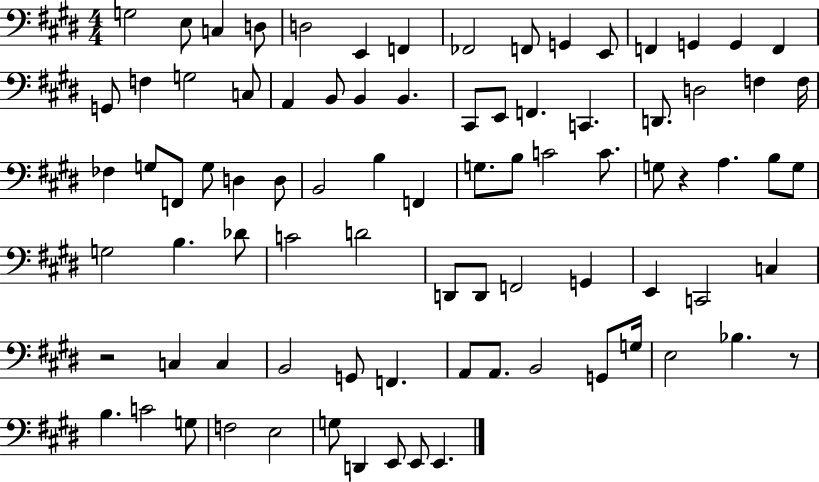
G3/h E3/e C3/q D3/e D3/h E2/q F2/q Fb2/h F2/e G2/q E2/e F2/q G2/q G2/q F2/q G2/e F3/q G3/h C3/e A2/q B2/e B2/q B2/q. C#2/e E2/e F2/q. C2/q. D2/e. D3/h F3/q F3/s Fb3/q G3/e F2/e G3/e D3/q D3/e B2/h B3/q F2/q G3/e. B3/e C4/h C4/e. G3/e R/q A3/q. B3/e G3/e G3/h B3/q. Db4/e C4/h D4/h D2/e D2/e F2/h G2/q E2/q C2/h C3/q R/h C3/q C3/q B2/h G2/e F2/q. A2/e A2/e. B2/h G2/e G3/s E3/h Bb3/q. R/e B3/q. C4/h G3/e F3/h E3/h G3/e D2/q E2/e E2/e E2/q.